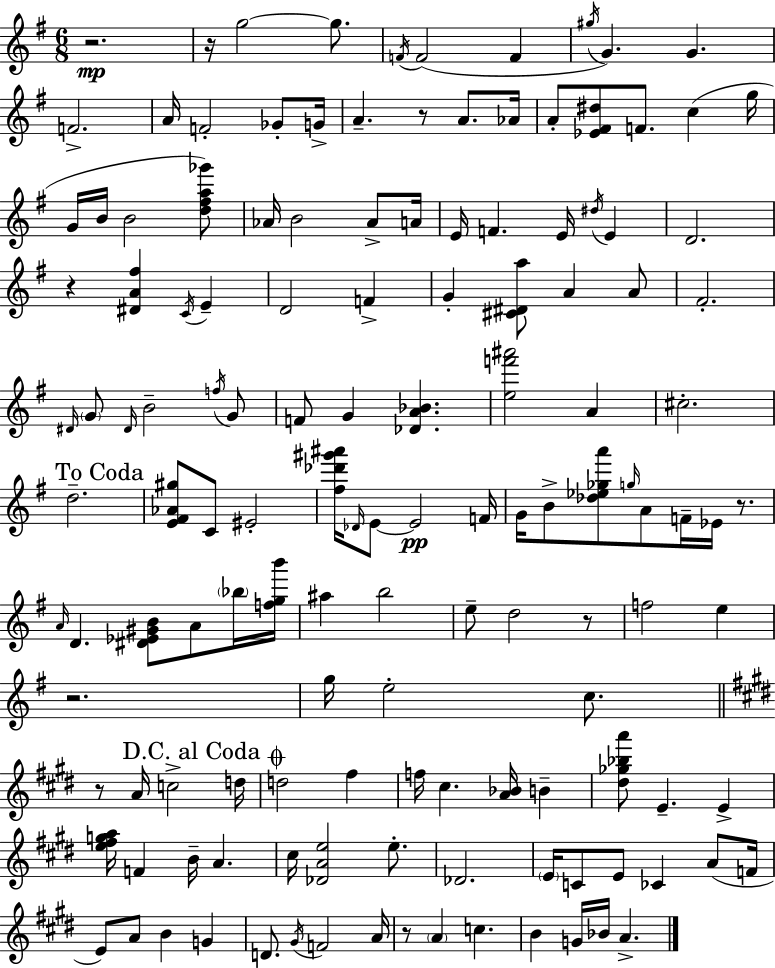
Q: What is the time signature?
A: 6/8